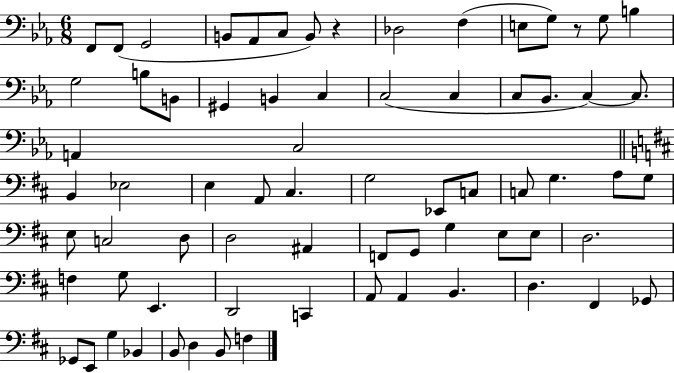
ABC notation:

X:1
T:
M:6/8
L:1/8
K:Eb clef=bass
F,, (F,, G,,4 | =B,, A,, C, =B,,) z2 | _D,4 (F,2 | =E, G,) z G, =B,2 |
G,4 =B, =B,, | ^G,,2 =B,,2 C,2 | (C,4 C,2 | C, B,,3/2 C,2-) C,3/2 |
=A,,2 C,4 ||
K:D clef=bass
B,,2 _E,4 | E,2 A,, C,3 | G,4 _E,, =C, | =C, G,3 A, G, |
E, =C,4 D, | D,4 ^A,,2 | =F,, G,, G,2 E, E, | D,6 |
=F,2 G, E,,3 | D,,4 =C,,2 | A,, A,,2 B,,3 | D,3 F,,2 _G,, |
_G,, E,, =G,2 _B,,2 | B,, D,2 B,, =F,2 |]